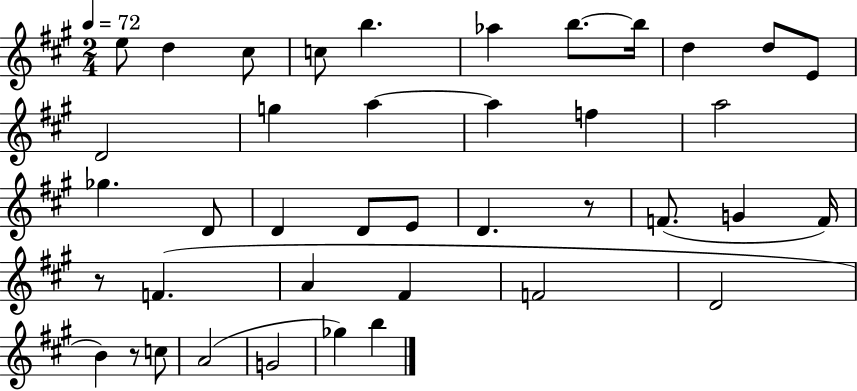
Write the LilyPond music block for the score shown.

{
  \clef treble
  \numericTimeSignature
  \time 2/4
  \key a \major
  \tempo 4 = 72
  e''8 d''4 cis''8 | c''8 b''4. | aes''4 b''8.~ b''16 | d''4 d''8 e'8 | \break d'2 | g''4 a''4~ | a''4 f''4 | a''2 | \break ges''4. d'8 | d'4 d'8 e'8 | d'4. r8 | f'8.( g'4 f'16) | \break r8 f'4.( | a'4 fis'4 | f'2 | d'2 | \break b'4) r8 c''8 | a'2( | g'2 | ges''4) b''4 | \break \bar "|."
}